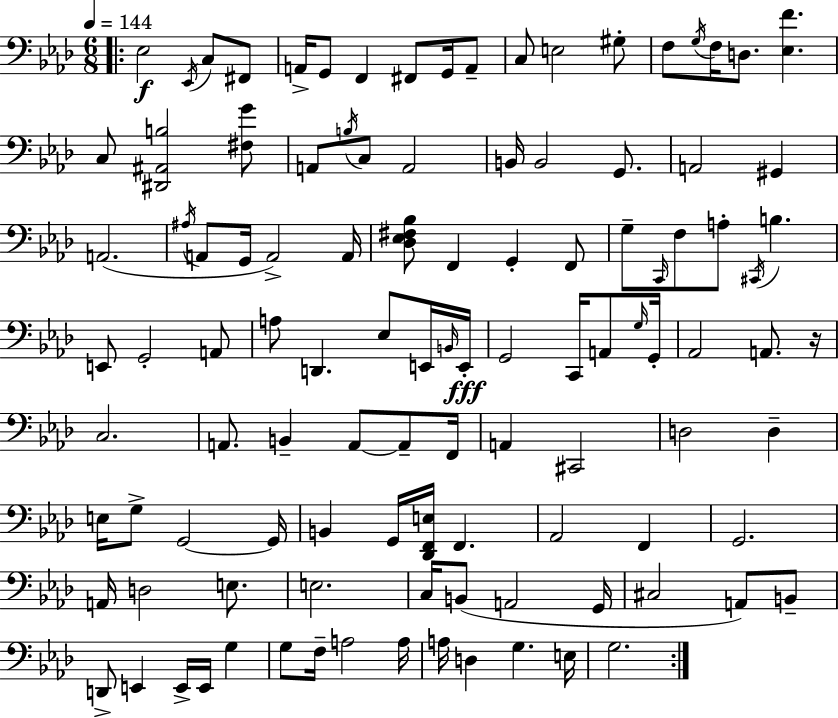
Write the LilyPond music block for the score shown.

{
  \clef bass
  \numericTimeSignature
  \time 6/8
  \key aes \major
  \tempo 4 = 144
  \repeat volta 2 { \bar ".|:" ees2\f \acciaccatura { ees,16 } c8 fis,8 | a,16-> g,8 f,4 fis,8 g,16 a,8-- | c8 e2 gis8-. | f8 \acciaccatura { g16 } f16 d8. <ees f'>4. | \break c8 <dis, ais, b>2 <fis g'>8 | a,8 \acciaccatura { b16 } c8 a,2 | b,16 b,2 g,8. | a,2 gis,4 | \break a,2.( | \acciaccatura { ais16 } a,8 g,16 a,2->) a,16 | <des ees fis bes>8 f,4 g,4-. f,8 | g8-- \grace { c,16 } f8 a8-. \acciaccatura { cis,16 } b4. | \break e,8 g,2-. a,8 | a8 d,4. ees8 e,16 \grace { b,16 } e,16-.\fff | g,2 c,16 a,8 \grace { g16 } g,16-. | aes,2 a,8. r16 | \break c2. | a,8. b,4-- a,8~ a,8-- f,16 | a,4 cis,2 | d2 d4-- | \break e16 g8-> g,2~ g,16 | b,4 g,16 <des, f, e>16 f,4. | aes,2 f,4 | g,2. | \break a,16 d2 e8. | e2. | c16 b,8( a,2 g,16 | cis2 a,8) b,8-- | \break d,8-> e,4 e,16-> e,16 g4 | g8 f16-- a2 a16 | a16 d4 g4. e16 | g2. | \break }
}